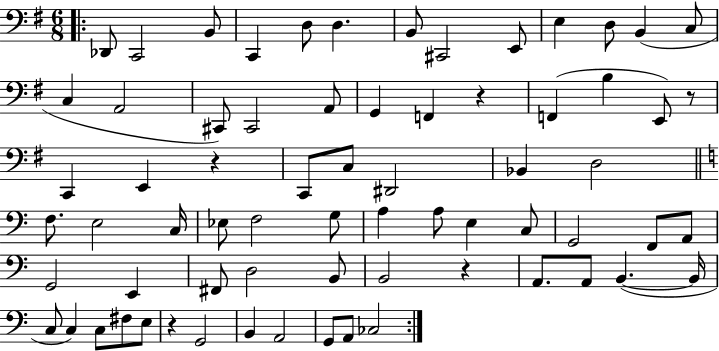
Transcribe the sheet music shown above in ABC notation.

X:1
T:
M:6/8
L:1/8
K:G clef=bass
|: _D,, C,,4 B,, | C,,2 D, D,3 | B,, ^C,,4 E,, | E,2 D, (B,,2 C, |
C,2 A,,4 | ^C,,) ^C,,4 A,, | G,,2 =F,,2 z2 | (=F,,2 B,2 E,,) z |
C,,2 E,,2 z2 | C,, C, ^D,,4 | _B,,2 D,4 ||
K:Am clef=bass
F,3/2 E,4 C,/2 | _E, F,4 G, | A,2 A, E,2 C, | G,,4 F,, A,, |
G,,4 E,,2 | ^F,, D,4 B,, | B,,4 z2 | A,,3/2 A,, (B,,3- B,,/2 |
C, C,2) C, ^F, E, | z2 G,,4 | B,,2 A,,4 | G,, A,, _C,4 :|